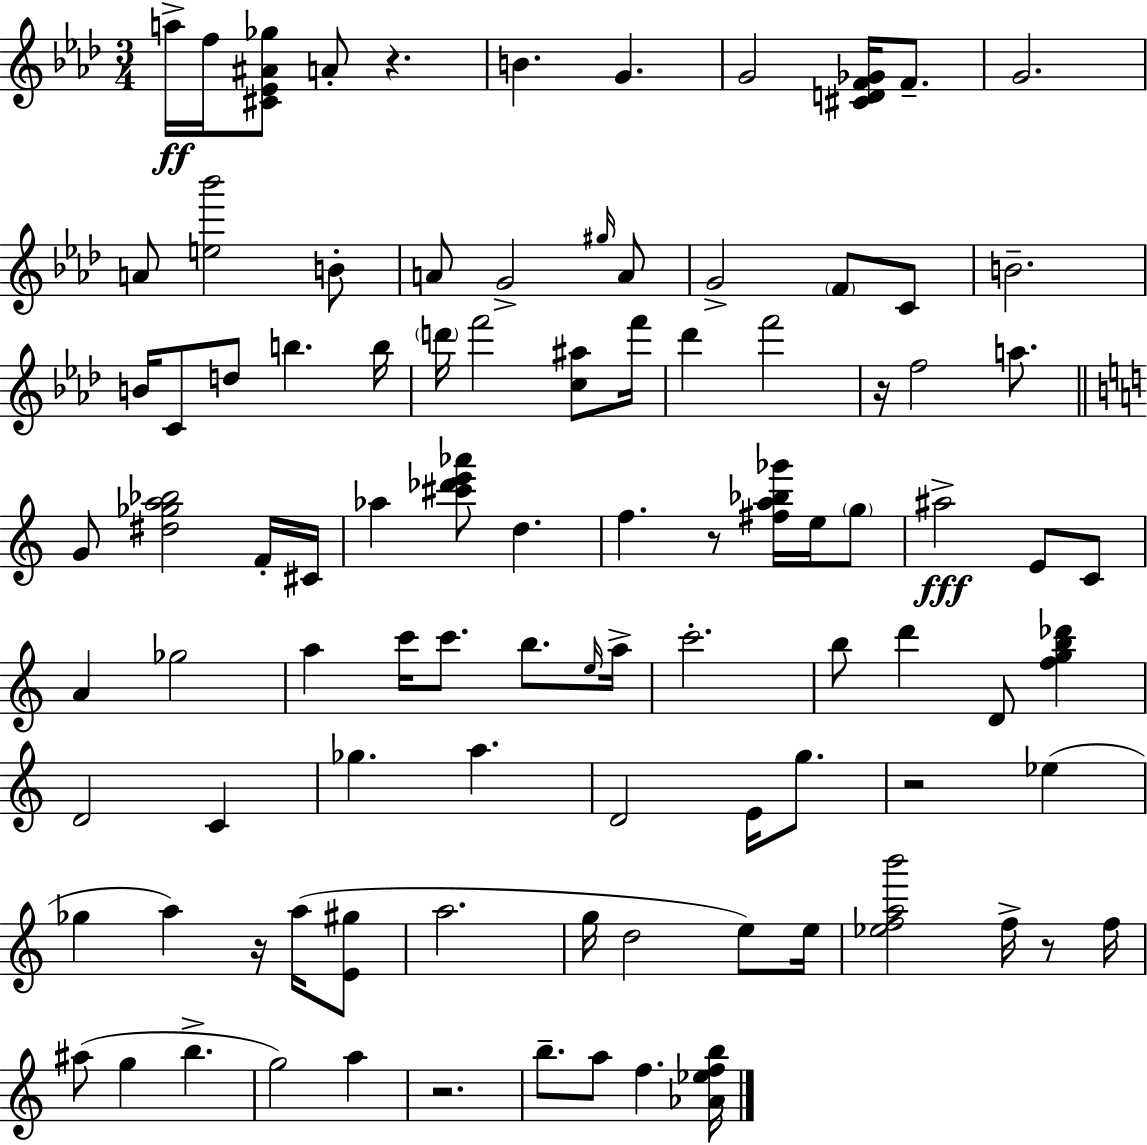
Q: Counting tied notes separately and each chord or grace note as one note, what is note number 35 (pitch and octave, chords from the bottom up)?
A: G4